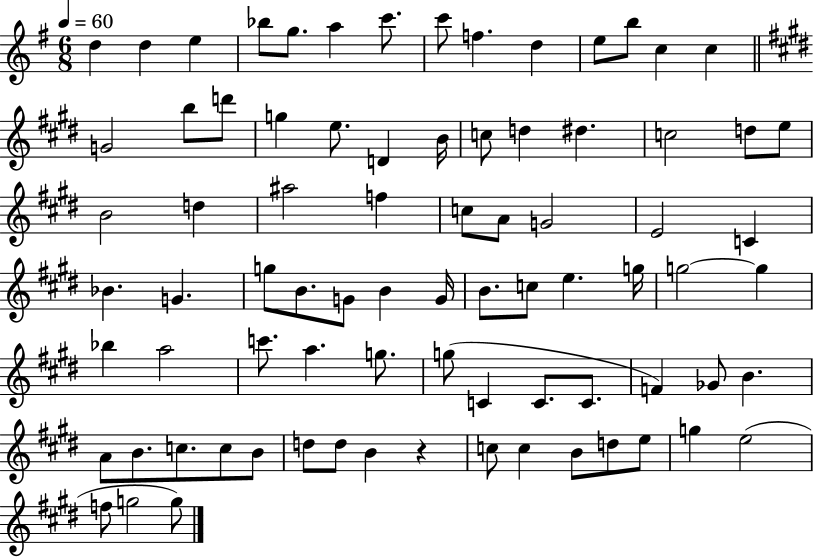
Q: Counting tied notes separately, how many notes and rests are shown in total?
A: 80